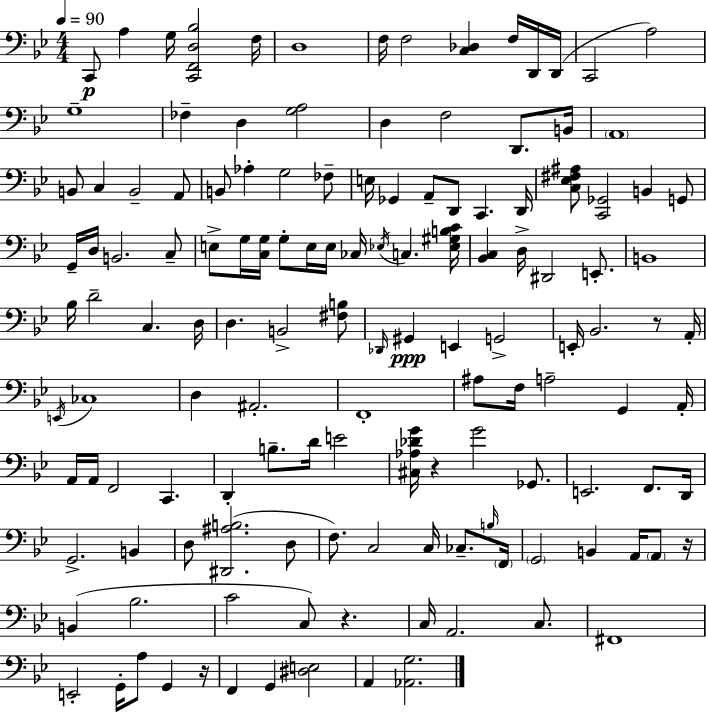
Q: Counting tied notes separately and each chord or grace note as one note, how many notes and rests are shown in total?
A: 135